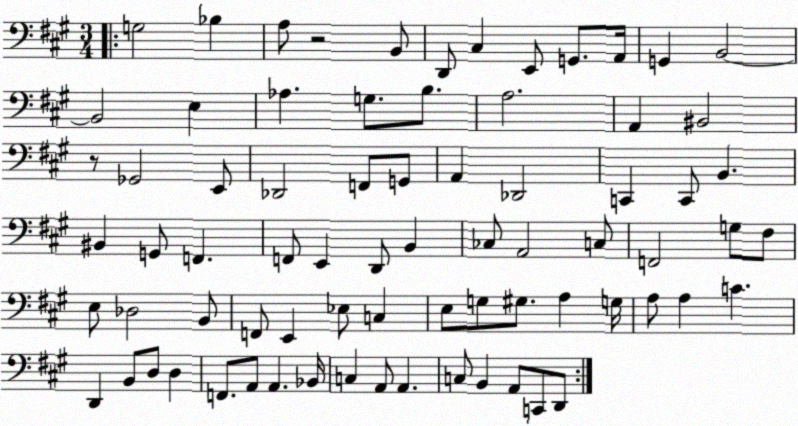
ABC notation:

X:1
T:
M:3/4
L:1/8
K:A clef=bass
|: =G,4 _B,2 | A, z4 B,, | D,, C,2 E,, =G,,3/2 A,,/2 | =G,,2 B,,4- |
B,,4 E,2 | _A,3 =G,3/2 B,3/2 | A,6 | A,,2 ^B,,4 |
z _G,,4 E,, | _D,,4 =F,, =G,, | A,,2 _D,,4 | =C,,2 =C,, B,,3 |
^B,,2 =G,, =F,,3 | =F,, E,,2 D,, B,,2 | _C, A,,4 =C, | =F,,4 =G, ^F, |
E, _D,4 B,, | =F,, E,,2 _E, =C,2 | E, =G, ^G,3/2 A,2 =G,/2 | A, A,2 =C3 |
D,,2 B,, D, D,2 | =F,,3/2 A,, A,,3 _B,,/2 | =C,2 A,, A,,3 | =C, B,,2 A,, =C,, D,, :|